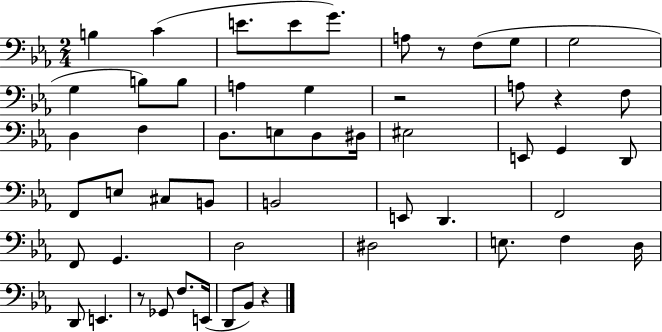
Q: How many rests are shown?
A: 5